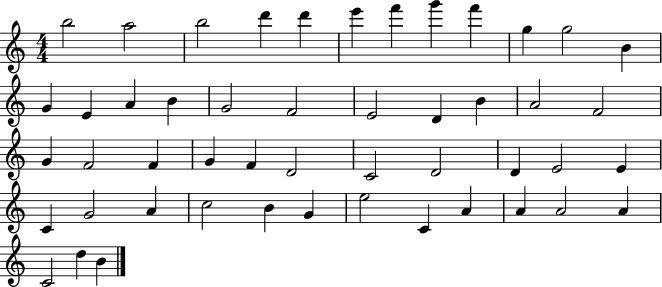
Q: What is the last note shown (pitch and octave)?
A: B4